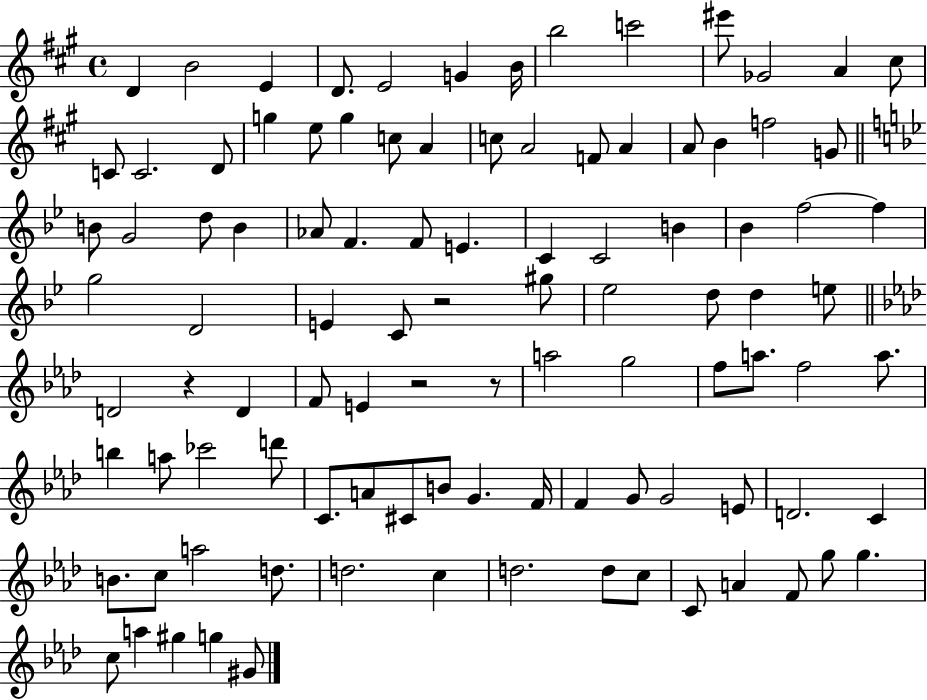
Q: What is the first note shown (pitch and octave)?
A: D4